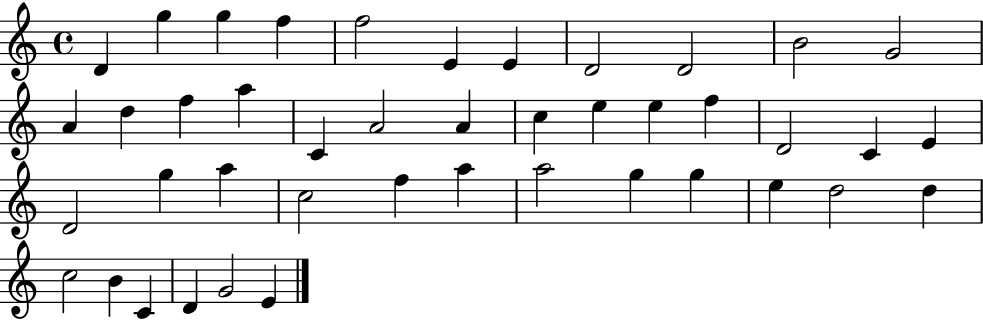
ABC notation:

X:1
T:
M:C
L:1/8
K:C
D2 g2 g2 f2 | f4 E2 E2 | D4 D4 | B4 G4 |
A2 d2 f2 a2 | C2 A4 A2 | c2 e2 e2 f2 | D4 C2 E2 |
D4 g2 a2 | c4 f2 a2 | a4 g2 g2 | e2 d4 d2 |
c4 B2 C2 | D2 G4 E2 |]